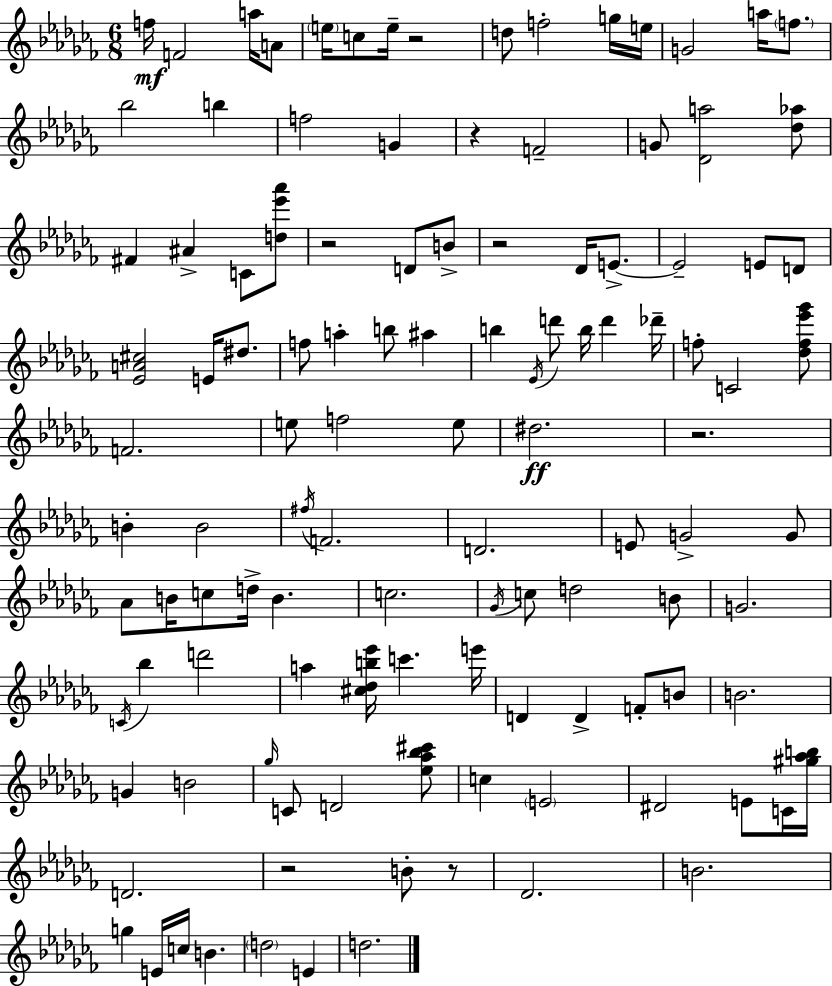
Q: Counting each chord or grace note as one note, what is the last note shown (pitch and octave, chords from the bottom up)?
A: D5